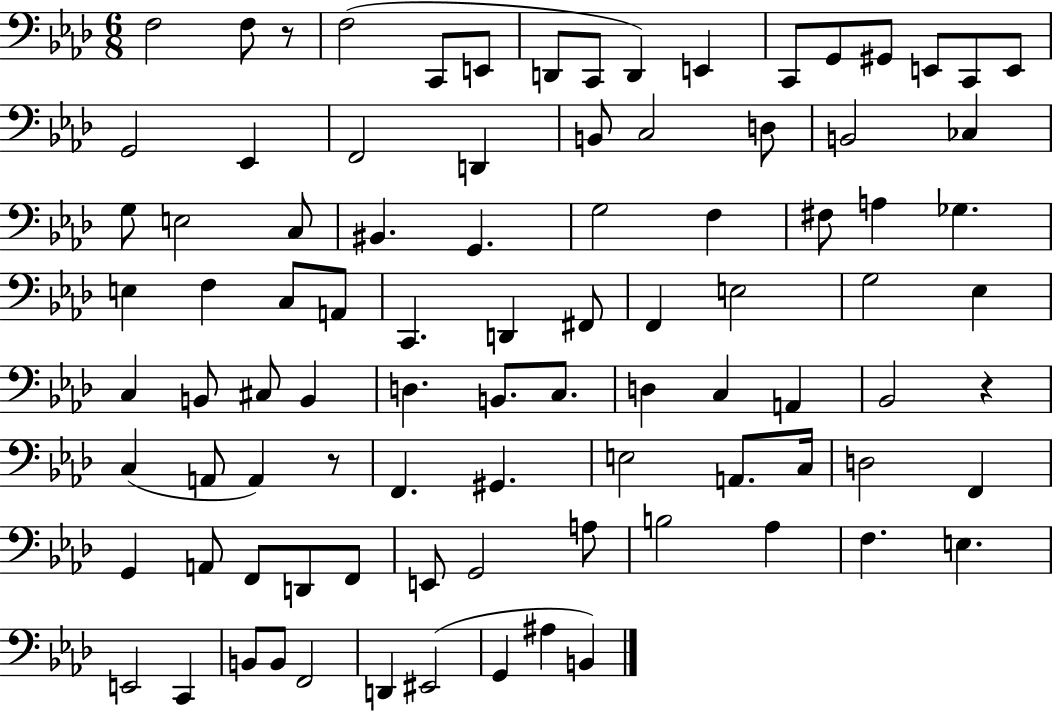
F3/h F3/e R/e F3/h C2/e E2/e D2/e C2/e D2/q E2/q C2/e G2/e G#2/e E2/e C2/e E2/e G2/h Eb2/q F2/h D2/q B2/e C3/h D3/e B2/h Cb3/q G3/e E3/h C3/e B#2/q. G2/q. G3/h F3/q F#3/e A3/q Gb3/q. E3/q F3/q C3/e A2/e C2/q. D2/q F#2/e F2/q E3/h G3/h Eb3/q C3/q B2/e C#3/e B2/q D3/q. B2/e. C3/e. D3/q C3/q A2/q Bb2/h R/q C3/q A2/e A2/q R/e F2/q. G#2/q. E3/h A2/e. C3/s D3/h F2/q G2/q A2/e F2/e D2/e F2/e E2/e G2/h A3/e B3/h Ab3/q F3/q. E3/q. E2/h C2/q B2/e B2/e F2/h D2/q E#2/h G2/q A#3/q B2/q